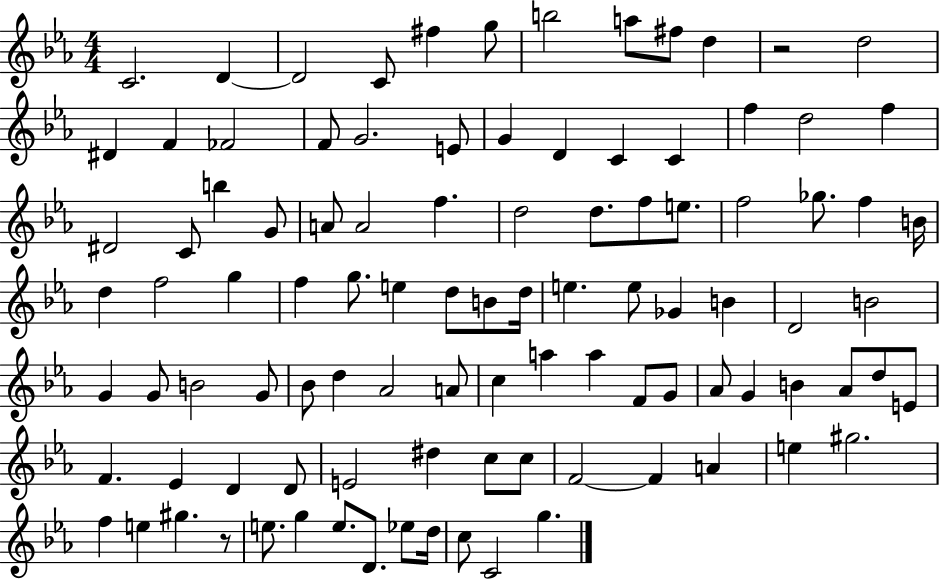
C4/h. D4/q D4/h C4/e F#5/q G5/e B5/h A5/e F#5/e D5/q R/h D5/h D#4/q F4/q Fb4/h F4/e G4/h. E4/e G4/q D4/q C4/q C4/q F5/q D5/h F5/q D#4/h C4/e B5/q G4/e A4/e A4/h F5/q. D5/h D5/e. F5/e E5/e. F5/h Gb5/e. F5/q B4/s D5/q F5/h G5/q F5/q G5/e. E5/q D5/e B4/e D5/s E5/q. E5/e Gb4/q B4/q D4/h B4/h G4/q G4/e B4/h G4/e Bb4/e D5/q Ab4/h A4/e C5/q A5/q A5/q F4/e G4/e Ab4/e G4/q B4/q Ab4/e D5/e E4/e F4/q. Eb4/q D4/q D4/e E4/h D#5/q C5/e C5/e F4/h F4/q A4/q E5/q G#5/h. F5/q E5/q G#5/q. R/e E5/e. G5/q E5/e. D4/e. Eb5/e D5/s C5/e C4/h G5/q.